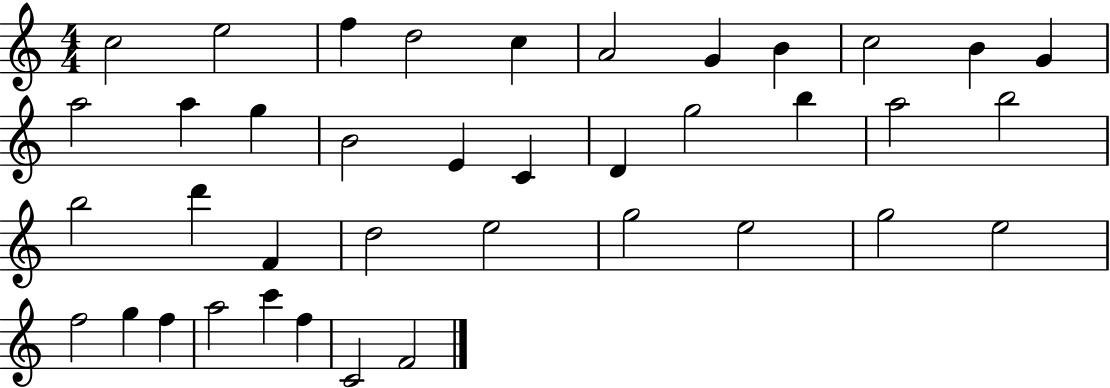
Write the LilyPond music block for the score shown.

{
  \clef treble
  \numericTimeSignature
  \time 4/4
  \key c \major
  c''2 e''2 | f''4 d''2 c''4 | a'2 g'4 b'4 | c''2 b'4 g'4 | \break a''2 a''4 g''4 | b'2 e'4 c'4 | d'4 g''2 b''4 | a''2 b''2 | \break b''2 d'''4 f'4 | d''2 e''2 | g''2 e''2 | g''2 e''2 | \break f''2 g''4 f''4 | a''2 c'''4 f''4 | c'2 f'2 | \bar "|."
}